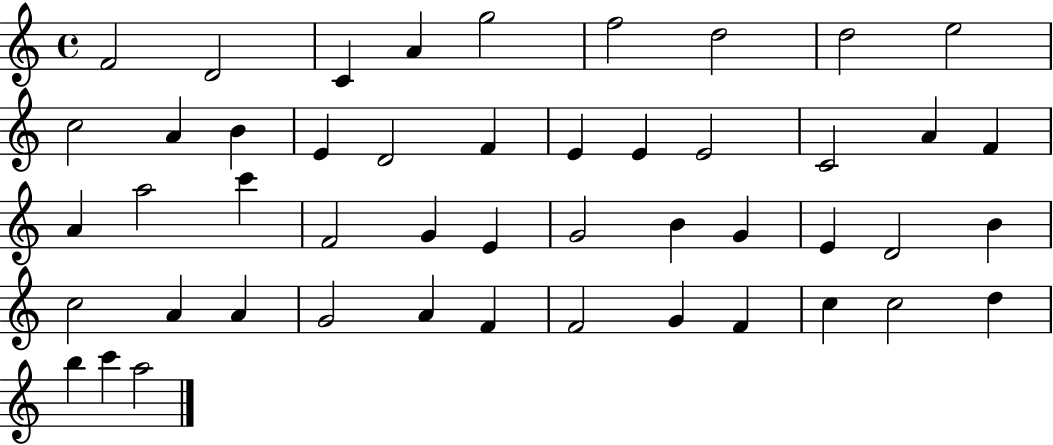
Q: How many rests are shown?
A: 0